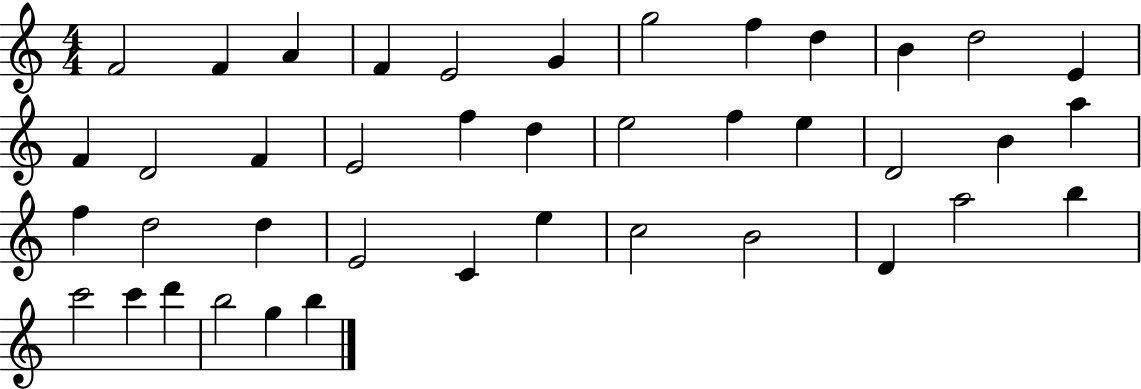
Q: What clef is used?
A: treble